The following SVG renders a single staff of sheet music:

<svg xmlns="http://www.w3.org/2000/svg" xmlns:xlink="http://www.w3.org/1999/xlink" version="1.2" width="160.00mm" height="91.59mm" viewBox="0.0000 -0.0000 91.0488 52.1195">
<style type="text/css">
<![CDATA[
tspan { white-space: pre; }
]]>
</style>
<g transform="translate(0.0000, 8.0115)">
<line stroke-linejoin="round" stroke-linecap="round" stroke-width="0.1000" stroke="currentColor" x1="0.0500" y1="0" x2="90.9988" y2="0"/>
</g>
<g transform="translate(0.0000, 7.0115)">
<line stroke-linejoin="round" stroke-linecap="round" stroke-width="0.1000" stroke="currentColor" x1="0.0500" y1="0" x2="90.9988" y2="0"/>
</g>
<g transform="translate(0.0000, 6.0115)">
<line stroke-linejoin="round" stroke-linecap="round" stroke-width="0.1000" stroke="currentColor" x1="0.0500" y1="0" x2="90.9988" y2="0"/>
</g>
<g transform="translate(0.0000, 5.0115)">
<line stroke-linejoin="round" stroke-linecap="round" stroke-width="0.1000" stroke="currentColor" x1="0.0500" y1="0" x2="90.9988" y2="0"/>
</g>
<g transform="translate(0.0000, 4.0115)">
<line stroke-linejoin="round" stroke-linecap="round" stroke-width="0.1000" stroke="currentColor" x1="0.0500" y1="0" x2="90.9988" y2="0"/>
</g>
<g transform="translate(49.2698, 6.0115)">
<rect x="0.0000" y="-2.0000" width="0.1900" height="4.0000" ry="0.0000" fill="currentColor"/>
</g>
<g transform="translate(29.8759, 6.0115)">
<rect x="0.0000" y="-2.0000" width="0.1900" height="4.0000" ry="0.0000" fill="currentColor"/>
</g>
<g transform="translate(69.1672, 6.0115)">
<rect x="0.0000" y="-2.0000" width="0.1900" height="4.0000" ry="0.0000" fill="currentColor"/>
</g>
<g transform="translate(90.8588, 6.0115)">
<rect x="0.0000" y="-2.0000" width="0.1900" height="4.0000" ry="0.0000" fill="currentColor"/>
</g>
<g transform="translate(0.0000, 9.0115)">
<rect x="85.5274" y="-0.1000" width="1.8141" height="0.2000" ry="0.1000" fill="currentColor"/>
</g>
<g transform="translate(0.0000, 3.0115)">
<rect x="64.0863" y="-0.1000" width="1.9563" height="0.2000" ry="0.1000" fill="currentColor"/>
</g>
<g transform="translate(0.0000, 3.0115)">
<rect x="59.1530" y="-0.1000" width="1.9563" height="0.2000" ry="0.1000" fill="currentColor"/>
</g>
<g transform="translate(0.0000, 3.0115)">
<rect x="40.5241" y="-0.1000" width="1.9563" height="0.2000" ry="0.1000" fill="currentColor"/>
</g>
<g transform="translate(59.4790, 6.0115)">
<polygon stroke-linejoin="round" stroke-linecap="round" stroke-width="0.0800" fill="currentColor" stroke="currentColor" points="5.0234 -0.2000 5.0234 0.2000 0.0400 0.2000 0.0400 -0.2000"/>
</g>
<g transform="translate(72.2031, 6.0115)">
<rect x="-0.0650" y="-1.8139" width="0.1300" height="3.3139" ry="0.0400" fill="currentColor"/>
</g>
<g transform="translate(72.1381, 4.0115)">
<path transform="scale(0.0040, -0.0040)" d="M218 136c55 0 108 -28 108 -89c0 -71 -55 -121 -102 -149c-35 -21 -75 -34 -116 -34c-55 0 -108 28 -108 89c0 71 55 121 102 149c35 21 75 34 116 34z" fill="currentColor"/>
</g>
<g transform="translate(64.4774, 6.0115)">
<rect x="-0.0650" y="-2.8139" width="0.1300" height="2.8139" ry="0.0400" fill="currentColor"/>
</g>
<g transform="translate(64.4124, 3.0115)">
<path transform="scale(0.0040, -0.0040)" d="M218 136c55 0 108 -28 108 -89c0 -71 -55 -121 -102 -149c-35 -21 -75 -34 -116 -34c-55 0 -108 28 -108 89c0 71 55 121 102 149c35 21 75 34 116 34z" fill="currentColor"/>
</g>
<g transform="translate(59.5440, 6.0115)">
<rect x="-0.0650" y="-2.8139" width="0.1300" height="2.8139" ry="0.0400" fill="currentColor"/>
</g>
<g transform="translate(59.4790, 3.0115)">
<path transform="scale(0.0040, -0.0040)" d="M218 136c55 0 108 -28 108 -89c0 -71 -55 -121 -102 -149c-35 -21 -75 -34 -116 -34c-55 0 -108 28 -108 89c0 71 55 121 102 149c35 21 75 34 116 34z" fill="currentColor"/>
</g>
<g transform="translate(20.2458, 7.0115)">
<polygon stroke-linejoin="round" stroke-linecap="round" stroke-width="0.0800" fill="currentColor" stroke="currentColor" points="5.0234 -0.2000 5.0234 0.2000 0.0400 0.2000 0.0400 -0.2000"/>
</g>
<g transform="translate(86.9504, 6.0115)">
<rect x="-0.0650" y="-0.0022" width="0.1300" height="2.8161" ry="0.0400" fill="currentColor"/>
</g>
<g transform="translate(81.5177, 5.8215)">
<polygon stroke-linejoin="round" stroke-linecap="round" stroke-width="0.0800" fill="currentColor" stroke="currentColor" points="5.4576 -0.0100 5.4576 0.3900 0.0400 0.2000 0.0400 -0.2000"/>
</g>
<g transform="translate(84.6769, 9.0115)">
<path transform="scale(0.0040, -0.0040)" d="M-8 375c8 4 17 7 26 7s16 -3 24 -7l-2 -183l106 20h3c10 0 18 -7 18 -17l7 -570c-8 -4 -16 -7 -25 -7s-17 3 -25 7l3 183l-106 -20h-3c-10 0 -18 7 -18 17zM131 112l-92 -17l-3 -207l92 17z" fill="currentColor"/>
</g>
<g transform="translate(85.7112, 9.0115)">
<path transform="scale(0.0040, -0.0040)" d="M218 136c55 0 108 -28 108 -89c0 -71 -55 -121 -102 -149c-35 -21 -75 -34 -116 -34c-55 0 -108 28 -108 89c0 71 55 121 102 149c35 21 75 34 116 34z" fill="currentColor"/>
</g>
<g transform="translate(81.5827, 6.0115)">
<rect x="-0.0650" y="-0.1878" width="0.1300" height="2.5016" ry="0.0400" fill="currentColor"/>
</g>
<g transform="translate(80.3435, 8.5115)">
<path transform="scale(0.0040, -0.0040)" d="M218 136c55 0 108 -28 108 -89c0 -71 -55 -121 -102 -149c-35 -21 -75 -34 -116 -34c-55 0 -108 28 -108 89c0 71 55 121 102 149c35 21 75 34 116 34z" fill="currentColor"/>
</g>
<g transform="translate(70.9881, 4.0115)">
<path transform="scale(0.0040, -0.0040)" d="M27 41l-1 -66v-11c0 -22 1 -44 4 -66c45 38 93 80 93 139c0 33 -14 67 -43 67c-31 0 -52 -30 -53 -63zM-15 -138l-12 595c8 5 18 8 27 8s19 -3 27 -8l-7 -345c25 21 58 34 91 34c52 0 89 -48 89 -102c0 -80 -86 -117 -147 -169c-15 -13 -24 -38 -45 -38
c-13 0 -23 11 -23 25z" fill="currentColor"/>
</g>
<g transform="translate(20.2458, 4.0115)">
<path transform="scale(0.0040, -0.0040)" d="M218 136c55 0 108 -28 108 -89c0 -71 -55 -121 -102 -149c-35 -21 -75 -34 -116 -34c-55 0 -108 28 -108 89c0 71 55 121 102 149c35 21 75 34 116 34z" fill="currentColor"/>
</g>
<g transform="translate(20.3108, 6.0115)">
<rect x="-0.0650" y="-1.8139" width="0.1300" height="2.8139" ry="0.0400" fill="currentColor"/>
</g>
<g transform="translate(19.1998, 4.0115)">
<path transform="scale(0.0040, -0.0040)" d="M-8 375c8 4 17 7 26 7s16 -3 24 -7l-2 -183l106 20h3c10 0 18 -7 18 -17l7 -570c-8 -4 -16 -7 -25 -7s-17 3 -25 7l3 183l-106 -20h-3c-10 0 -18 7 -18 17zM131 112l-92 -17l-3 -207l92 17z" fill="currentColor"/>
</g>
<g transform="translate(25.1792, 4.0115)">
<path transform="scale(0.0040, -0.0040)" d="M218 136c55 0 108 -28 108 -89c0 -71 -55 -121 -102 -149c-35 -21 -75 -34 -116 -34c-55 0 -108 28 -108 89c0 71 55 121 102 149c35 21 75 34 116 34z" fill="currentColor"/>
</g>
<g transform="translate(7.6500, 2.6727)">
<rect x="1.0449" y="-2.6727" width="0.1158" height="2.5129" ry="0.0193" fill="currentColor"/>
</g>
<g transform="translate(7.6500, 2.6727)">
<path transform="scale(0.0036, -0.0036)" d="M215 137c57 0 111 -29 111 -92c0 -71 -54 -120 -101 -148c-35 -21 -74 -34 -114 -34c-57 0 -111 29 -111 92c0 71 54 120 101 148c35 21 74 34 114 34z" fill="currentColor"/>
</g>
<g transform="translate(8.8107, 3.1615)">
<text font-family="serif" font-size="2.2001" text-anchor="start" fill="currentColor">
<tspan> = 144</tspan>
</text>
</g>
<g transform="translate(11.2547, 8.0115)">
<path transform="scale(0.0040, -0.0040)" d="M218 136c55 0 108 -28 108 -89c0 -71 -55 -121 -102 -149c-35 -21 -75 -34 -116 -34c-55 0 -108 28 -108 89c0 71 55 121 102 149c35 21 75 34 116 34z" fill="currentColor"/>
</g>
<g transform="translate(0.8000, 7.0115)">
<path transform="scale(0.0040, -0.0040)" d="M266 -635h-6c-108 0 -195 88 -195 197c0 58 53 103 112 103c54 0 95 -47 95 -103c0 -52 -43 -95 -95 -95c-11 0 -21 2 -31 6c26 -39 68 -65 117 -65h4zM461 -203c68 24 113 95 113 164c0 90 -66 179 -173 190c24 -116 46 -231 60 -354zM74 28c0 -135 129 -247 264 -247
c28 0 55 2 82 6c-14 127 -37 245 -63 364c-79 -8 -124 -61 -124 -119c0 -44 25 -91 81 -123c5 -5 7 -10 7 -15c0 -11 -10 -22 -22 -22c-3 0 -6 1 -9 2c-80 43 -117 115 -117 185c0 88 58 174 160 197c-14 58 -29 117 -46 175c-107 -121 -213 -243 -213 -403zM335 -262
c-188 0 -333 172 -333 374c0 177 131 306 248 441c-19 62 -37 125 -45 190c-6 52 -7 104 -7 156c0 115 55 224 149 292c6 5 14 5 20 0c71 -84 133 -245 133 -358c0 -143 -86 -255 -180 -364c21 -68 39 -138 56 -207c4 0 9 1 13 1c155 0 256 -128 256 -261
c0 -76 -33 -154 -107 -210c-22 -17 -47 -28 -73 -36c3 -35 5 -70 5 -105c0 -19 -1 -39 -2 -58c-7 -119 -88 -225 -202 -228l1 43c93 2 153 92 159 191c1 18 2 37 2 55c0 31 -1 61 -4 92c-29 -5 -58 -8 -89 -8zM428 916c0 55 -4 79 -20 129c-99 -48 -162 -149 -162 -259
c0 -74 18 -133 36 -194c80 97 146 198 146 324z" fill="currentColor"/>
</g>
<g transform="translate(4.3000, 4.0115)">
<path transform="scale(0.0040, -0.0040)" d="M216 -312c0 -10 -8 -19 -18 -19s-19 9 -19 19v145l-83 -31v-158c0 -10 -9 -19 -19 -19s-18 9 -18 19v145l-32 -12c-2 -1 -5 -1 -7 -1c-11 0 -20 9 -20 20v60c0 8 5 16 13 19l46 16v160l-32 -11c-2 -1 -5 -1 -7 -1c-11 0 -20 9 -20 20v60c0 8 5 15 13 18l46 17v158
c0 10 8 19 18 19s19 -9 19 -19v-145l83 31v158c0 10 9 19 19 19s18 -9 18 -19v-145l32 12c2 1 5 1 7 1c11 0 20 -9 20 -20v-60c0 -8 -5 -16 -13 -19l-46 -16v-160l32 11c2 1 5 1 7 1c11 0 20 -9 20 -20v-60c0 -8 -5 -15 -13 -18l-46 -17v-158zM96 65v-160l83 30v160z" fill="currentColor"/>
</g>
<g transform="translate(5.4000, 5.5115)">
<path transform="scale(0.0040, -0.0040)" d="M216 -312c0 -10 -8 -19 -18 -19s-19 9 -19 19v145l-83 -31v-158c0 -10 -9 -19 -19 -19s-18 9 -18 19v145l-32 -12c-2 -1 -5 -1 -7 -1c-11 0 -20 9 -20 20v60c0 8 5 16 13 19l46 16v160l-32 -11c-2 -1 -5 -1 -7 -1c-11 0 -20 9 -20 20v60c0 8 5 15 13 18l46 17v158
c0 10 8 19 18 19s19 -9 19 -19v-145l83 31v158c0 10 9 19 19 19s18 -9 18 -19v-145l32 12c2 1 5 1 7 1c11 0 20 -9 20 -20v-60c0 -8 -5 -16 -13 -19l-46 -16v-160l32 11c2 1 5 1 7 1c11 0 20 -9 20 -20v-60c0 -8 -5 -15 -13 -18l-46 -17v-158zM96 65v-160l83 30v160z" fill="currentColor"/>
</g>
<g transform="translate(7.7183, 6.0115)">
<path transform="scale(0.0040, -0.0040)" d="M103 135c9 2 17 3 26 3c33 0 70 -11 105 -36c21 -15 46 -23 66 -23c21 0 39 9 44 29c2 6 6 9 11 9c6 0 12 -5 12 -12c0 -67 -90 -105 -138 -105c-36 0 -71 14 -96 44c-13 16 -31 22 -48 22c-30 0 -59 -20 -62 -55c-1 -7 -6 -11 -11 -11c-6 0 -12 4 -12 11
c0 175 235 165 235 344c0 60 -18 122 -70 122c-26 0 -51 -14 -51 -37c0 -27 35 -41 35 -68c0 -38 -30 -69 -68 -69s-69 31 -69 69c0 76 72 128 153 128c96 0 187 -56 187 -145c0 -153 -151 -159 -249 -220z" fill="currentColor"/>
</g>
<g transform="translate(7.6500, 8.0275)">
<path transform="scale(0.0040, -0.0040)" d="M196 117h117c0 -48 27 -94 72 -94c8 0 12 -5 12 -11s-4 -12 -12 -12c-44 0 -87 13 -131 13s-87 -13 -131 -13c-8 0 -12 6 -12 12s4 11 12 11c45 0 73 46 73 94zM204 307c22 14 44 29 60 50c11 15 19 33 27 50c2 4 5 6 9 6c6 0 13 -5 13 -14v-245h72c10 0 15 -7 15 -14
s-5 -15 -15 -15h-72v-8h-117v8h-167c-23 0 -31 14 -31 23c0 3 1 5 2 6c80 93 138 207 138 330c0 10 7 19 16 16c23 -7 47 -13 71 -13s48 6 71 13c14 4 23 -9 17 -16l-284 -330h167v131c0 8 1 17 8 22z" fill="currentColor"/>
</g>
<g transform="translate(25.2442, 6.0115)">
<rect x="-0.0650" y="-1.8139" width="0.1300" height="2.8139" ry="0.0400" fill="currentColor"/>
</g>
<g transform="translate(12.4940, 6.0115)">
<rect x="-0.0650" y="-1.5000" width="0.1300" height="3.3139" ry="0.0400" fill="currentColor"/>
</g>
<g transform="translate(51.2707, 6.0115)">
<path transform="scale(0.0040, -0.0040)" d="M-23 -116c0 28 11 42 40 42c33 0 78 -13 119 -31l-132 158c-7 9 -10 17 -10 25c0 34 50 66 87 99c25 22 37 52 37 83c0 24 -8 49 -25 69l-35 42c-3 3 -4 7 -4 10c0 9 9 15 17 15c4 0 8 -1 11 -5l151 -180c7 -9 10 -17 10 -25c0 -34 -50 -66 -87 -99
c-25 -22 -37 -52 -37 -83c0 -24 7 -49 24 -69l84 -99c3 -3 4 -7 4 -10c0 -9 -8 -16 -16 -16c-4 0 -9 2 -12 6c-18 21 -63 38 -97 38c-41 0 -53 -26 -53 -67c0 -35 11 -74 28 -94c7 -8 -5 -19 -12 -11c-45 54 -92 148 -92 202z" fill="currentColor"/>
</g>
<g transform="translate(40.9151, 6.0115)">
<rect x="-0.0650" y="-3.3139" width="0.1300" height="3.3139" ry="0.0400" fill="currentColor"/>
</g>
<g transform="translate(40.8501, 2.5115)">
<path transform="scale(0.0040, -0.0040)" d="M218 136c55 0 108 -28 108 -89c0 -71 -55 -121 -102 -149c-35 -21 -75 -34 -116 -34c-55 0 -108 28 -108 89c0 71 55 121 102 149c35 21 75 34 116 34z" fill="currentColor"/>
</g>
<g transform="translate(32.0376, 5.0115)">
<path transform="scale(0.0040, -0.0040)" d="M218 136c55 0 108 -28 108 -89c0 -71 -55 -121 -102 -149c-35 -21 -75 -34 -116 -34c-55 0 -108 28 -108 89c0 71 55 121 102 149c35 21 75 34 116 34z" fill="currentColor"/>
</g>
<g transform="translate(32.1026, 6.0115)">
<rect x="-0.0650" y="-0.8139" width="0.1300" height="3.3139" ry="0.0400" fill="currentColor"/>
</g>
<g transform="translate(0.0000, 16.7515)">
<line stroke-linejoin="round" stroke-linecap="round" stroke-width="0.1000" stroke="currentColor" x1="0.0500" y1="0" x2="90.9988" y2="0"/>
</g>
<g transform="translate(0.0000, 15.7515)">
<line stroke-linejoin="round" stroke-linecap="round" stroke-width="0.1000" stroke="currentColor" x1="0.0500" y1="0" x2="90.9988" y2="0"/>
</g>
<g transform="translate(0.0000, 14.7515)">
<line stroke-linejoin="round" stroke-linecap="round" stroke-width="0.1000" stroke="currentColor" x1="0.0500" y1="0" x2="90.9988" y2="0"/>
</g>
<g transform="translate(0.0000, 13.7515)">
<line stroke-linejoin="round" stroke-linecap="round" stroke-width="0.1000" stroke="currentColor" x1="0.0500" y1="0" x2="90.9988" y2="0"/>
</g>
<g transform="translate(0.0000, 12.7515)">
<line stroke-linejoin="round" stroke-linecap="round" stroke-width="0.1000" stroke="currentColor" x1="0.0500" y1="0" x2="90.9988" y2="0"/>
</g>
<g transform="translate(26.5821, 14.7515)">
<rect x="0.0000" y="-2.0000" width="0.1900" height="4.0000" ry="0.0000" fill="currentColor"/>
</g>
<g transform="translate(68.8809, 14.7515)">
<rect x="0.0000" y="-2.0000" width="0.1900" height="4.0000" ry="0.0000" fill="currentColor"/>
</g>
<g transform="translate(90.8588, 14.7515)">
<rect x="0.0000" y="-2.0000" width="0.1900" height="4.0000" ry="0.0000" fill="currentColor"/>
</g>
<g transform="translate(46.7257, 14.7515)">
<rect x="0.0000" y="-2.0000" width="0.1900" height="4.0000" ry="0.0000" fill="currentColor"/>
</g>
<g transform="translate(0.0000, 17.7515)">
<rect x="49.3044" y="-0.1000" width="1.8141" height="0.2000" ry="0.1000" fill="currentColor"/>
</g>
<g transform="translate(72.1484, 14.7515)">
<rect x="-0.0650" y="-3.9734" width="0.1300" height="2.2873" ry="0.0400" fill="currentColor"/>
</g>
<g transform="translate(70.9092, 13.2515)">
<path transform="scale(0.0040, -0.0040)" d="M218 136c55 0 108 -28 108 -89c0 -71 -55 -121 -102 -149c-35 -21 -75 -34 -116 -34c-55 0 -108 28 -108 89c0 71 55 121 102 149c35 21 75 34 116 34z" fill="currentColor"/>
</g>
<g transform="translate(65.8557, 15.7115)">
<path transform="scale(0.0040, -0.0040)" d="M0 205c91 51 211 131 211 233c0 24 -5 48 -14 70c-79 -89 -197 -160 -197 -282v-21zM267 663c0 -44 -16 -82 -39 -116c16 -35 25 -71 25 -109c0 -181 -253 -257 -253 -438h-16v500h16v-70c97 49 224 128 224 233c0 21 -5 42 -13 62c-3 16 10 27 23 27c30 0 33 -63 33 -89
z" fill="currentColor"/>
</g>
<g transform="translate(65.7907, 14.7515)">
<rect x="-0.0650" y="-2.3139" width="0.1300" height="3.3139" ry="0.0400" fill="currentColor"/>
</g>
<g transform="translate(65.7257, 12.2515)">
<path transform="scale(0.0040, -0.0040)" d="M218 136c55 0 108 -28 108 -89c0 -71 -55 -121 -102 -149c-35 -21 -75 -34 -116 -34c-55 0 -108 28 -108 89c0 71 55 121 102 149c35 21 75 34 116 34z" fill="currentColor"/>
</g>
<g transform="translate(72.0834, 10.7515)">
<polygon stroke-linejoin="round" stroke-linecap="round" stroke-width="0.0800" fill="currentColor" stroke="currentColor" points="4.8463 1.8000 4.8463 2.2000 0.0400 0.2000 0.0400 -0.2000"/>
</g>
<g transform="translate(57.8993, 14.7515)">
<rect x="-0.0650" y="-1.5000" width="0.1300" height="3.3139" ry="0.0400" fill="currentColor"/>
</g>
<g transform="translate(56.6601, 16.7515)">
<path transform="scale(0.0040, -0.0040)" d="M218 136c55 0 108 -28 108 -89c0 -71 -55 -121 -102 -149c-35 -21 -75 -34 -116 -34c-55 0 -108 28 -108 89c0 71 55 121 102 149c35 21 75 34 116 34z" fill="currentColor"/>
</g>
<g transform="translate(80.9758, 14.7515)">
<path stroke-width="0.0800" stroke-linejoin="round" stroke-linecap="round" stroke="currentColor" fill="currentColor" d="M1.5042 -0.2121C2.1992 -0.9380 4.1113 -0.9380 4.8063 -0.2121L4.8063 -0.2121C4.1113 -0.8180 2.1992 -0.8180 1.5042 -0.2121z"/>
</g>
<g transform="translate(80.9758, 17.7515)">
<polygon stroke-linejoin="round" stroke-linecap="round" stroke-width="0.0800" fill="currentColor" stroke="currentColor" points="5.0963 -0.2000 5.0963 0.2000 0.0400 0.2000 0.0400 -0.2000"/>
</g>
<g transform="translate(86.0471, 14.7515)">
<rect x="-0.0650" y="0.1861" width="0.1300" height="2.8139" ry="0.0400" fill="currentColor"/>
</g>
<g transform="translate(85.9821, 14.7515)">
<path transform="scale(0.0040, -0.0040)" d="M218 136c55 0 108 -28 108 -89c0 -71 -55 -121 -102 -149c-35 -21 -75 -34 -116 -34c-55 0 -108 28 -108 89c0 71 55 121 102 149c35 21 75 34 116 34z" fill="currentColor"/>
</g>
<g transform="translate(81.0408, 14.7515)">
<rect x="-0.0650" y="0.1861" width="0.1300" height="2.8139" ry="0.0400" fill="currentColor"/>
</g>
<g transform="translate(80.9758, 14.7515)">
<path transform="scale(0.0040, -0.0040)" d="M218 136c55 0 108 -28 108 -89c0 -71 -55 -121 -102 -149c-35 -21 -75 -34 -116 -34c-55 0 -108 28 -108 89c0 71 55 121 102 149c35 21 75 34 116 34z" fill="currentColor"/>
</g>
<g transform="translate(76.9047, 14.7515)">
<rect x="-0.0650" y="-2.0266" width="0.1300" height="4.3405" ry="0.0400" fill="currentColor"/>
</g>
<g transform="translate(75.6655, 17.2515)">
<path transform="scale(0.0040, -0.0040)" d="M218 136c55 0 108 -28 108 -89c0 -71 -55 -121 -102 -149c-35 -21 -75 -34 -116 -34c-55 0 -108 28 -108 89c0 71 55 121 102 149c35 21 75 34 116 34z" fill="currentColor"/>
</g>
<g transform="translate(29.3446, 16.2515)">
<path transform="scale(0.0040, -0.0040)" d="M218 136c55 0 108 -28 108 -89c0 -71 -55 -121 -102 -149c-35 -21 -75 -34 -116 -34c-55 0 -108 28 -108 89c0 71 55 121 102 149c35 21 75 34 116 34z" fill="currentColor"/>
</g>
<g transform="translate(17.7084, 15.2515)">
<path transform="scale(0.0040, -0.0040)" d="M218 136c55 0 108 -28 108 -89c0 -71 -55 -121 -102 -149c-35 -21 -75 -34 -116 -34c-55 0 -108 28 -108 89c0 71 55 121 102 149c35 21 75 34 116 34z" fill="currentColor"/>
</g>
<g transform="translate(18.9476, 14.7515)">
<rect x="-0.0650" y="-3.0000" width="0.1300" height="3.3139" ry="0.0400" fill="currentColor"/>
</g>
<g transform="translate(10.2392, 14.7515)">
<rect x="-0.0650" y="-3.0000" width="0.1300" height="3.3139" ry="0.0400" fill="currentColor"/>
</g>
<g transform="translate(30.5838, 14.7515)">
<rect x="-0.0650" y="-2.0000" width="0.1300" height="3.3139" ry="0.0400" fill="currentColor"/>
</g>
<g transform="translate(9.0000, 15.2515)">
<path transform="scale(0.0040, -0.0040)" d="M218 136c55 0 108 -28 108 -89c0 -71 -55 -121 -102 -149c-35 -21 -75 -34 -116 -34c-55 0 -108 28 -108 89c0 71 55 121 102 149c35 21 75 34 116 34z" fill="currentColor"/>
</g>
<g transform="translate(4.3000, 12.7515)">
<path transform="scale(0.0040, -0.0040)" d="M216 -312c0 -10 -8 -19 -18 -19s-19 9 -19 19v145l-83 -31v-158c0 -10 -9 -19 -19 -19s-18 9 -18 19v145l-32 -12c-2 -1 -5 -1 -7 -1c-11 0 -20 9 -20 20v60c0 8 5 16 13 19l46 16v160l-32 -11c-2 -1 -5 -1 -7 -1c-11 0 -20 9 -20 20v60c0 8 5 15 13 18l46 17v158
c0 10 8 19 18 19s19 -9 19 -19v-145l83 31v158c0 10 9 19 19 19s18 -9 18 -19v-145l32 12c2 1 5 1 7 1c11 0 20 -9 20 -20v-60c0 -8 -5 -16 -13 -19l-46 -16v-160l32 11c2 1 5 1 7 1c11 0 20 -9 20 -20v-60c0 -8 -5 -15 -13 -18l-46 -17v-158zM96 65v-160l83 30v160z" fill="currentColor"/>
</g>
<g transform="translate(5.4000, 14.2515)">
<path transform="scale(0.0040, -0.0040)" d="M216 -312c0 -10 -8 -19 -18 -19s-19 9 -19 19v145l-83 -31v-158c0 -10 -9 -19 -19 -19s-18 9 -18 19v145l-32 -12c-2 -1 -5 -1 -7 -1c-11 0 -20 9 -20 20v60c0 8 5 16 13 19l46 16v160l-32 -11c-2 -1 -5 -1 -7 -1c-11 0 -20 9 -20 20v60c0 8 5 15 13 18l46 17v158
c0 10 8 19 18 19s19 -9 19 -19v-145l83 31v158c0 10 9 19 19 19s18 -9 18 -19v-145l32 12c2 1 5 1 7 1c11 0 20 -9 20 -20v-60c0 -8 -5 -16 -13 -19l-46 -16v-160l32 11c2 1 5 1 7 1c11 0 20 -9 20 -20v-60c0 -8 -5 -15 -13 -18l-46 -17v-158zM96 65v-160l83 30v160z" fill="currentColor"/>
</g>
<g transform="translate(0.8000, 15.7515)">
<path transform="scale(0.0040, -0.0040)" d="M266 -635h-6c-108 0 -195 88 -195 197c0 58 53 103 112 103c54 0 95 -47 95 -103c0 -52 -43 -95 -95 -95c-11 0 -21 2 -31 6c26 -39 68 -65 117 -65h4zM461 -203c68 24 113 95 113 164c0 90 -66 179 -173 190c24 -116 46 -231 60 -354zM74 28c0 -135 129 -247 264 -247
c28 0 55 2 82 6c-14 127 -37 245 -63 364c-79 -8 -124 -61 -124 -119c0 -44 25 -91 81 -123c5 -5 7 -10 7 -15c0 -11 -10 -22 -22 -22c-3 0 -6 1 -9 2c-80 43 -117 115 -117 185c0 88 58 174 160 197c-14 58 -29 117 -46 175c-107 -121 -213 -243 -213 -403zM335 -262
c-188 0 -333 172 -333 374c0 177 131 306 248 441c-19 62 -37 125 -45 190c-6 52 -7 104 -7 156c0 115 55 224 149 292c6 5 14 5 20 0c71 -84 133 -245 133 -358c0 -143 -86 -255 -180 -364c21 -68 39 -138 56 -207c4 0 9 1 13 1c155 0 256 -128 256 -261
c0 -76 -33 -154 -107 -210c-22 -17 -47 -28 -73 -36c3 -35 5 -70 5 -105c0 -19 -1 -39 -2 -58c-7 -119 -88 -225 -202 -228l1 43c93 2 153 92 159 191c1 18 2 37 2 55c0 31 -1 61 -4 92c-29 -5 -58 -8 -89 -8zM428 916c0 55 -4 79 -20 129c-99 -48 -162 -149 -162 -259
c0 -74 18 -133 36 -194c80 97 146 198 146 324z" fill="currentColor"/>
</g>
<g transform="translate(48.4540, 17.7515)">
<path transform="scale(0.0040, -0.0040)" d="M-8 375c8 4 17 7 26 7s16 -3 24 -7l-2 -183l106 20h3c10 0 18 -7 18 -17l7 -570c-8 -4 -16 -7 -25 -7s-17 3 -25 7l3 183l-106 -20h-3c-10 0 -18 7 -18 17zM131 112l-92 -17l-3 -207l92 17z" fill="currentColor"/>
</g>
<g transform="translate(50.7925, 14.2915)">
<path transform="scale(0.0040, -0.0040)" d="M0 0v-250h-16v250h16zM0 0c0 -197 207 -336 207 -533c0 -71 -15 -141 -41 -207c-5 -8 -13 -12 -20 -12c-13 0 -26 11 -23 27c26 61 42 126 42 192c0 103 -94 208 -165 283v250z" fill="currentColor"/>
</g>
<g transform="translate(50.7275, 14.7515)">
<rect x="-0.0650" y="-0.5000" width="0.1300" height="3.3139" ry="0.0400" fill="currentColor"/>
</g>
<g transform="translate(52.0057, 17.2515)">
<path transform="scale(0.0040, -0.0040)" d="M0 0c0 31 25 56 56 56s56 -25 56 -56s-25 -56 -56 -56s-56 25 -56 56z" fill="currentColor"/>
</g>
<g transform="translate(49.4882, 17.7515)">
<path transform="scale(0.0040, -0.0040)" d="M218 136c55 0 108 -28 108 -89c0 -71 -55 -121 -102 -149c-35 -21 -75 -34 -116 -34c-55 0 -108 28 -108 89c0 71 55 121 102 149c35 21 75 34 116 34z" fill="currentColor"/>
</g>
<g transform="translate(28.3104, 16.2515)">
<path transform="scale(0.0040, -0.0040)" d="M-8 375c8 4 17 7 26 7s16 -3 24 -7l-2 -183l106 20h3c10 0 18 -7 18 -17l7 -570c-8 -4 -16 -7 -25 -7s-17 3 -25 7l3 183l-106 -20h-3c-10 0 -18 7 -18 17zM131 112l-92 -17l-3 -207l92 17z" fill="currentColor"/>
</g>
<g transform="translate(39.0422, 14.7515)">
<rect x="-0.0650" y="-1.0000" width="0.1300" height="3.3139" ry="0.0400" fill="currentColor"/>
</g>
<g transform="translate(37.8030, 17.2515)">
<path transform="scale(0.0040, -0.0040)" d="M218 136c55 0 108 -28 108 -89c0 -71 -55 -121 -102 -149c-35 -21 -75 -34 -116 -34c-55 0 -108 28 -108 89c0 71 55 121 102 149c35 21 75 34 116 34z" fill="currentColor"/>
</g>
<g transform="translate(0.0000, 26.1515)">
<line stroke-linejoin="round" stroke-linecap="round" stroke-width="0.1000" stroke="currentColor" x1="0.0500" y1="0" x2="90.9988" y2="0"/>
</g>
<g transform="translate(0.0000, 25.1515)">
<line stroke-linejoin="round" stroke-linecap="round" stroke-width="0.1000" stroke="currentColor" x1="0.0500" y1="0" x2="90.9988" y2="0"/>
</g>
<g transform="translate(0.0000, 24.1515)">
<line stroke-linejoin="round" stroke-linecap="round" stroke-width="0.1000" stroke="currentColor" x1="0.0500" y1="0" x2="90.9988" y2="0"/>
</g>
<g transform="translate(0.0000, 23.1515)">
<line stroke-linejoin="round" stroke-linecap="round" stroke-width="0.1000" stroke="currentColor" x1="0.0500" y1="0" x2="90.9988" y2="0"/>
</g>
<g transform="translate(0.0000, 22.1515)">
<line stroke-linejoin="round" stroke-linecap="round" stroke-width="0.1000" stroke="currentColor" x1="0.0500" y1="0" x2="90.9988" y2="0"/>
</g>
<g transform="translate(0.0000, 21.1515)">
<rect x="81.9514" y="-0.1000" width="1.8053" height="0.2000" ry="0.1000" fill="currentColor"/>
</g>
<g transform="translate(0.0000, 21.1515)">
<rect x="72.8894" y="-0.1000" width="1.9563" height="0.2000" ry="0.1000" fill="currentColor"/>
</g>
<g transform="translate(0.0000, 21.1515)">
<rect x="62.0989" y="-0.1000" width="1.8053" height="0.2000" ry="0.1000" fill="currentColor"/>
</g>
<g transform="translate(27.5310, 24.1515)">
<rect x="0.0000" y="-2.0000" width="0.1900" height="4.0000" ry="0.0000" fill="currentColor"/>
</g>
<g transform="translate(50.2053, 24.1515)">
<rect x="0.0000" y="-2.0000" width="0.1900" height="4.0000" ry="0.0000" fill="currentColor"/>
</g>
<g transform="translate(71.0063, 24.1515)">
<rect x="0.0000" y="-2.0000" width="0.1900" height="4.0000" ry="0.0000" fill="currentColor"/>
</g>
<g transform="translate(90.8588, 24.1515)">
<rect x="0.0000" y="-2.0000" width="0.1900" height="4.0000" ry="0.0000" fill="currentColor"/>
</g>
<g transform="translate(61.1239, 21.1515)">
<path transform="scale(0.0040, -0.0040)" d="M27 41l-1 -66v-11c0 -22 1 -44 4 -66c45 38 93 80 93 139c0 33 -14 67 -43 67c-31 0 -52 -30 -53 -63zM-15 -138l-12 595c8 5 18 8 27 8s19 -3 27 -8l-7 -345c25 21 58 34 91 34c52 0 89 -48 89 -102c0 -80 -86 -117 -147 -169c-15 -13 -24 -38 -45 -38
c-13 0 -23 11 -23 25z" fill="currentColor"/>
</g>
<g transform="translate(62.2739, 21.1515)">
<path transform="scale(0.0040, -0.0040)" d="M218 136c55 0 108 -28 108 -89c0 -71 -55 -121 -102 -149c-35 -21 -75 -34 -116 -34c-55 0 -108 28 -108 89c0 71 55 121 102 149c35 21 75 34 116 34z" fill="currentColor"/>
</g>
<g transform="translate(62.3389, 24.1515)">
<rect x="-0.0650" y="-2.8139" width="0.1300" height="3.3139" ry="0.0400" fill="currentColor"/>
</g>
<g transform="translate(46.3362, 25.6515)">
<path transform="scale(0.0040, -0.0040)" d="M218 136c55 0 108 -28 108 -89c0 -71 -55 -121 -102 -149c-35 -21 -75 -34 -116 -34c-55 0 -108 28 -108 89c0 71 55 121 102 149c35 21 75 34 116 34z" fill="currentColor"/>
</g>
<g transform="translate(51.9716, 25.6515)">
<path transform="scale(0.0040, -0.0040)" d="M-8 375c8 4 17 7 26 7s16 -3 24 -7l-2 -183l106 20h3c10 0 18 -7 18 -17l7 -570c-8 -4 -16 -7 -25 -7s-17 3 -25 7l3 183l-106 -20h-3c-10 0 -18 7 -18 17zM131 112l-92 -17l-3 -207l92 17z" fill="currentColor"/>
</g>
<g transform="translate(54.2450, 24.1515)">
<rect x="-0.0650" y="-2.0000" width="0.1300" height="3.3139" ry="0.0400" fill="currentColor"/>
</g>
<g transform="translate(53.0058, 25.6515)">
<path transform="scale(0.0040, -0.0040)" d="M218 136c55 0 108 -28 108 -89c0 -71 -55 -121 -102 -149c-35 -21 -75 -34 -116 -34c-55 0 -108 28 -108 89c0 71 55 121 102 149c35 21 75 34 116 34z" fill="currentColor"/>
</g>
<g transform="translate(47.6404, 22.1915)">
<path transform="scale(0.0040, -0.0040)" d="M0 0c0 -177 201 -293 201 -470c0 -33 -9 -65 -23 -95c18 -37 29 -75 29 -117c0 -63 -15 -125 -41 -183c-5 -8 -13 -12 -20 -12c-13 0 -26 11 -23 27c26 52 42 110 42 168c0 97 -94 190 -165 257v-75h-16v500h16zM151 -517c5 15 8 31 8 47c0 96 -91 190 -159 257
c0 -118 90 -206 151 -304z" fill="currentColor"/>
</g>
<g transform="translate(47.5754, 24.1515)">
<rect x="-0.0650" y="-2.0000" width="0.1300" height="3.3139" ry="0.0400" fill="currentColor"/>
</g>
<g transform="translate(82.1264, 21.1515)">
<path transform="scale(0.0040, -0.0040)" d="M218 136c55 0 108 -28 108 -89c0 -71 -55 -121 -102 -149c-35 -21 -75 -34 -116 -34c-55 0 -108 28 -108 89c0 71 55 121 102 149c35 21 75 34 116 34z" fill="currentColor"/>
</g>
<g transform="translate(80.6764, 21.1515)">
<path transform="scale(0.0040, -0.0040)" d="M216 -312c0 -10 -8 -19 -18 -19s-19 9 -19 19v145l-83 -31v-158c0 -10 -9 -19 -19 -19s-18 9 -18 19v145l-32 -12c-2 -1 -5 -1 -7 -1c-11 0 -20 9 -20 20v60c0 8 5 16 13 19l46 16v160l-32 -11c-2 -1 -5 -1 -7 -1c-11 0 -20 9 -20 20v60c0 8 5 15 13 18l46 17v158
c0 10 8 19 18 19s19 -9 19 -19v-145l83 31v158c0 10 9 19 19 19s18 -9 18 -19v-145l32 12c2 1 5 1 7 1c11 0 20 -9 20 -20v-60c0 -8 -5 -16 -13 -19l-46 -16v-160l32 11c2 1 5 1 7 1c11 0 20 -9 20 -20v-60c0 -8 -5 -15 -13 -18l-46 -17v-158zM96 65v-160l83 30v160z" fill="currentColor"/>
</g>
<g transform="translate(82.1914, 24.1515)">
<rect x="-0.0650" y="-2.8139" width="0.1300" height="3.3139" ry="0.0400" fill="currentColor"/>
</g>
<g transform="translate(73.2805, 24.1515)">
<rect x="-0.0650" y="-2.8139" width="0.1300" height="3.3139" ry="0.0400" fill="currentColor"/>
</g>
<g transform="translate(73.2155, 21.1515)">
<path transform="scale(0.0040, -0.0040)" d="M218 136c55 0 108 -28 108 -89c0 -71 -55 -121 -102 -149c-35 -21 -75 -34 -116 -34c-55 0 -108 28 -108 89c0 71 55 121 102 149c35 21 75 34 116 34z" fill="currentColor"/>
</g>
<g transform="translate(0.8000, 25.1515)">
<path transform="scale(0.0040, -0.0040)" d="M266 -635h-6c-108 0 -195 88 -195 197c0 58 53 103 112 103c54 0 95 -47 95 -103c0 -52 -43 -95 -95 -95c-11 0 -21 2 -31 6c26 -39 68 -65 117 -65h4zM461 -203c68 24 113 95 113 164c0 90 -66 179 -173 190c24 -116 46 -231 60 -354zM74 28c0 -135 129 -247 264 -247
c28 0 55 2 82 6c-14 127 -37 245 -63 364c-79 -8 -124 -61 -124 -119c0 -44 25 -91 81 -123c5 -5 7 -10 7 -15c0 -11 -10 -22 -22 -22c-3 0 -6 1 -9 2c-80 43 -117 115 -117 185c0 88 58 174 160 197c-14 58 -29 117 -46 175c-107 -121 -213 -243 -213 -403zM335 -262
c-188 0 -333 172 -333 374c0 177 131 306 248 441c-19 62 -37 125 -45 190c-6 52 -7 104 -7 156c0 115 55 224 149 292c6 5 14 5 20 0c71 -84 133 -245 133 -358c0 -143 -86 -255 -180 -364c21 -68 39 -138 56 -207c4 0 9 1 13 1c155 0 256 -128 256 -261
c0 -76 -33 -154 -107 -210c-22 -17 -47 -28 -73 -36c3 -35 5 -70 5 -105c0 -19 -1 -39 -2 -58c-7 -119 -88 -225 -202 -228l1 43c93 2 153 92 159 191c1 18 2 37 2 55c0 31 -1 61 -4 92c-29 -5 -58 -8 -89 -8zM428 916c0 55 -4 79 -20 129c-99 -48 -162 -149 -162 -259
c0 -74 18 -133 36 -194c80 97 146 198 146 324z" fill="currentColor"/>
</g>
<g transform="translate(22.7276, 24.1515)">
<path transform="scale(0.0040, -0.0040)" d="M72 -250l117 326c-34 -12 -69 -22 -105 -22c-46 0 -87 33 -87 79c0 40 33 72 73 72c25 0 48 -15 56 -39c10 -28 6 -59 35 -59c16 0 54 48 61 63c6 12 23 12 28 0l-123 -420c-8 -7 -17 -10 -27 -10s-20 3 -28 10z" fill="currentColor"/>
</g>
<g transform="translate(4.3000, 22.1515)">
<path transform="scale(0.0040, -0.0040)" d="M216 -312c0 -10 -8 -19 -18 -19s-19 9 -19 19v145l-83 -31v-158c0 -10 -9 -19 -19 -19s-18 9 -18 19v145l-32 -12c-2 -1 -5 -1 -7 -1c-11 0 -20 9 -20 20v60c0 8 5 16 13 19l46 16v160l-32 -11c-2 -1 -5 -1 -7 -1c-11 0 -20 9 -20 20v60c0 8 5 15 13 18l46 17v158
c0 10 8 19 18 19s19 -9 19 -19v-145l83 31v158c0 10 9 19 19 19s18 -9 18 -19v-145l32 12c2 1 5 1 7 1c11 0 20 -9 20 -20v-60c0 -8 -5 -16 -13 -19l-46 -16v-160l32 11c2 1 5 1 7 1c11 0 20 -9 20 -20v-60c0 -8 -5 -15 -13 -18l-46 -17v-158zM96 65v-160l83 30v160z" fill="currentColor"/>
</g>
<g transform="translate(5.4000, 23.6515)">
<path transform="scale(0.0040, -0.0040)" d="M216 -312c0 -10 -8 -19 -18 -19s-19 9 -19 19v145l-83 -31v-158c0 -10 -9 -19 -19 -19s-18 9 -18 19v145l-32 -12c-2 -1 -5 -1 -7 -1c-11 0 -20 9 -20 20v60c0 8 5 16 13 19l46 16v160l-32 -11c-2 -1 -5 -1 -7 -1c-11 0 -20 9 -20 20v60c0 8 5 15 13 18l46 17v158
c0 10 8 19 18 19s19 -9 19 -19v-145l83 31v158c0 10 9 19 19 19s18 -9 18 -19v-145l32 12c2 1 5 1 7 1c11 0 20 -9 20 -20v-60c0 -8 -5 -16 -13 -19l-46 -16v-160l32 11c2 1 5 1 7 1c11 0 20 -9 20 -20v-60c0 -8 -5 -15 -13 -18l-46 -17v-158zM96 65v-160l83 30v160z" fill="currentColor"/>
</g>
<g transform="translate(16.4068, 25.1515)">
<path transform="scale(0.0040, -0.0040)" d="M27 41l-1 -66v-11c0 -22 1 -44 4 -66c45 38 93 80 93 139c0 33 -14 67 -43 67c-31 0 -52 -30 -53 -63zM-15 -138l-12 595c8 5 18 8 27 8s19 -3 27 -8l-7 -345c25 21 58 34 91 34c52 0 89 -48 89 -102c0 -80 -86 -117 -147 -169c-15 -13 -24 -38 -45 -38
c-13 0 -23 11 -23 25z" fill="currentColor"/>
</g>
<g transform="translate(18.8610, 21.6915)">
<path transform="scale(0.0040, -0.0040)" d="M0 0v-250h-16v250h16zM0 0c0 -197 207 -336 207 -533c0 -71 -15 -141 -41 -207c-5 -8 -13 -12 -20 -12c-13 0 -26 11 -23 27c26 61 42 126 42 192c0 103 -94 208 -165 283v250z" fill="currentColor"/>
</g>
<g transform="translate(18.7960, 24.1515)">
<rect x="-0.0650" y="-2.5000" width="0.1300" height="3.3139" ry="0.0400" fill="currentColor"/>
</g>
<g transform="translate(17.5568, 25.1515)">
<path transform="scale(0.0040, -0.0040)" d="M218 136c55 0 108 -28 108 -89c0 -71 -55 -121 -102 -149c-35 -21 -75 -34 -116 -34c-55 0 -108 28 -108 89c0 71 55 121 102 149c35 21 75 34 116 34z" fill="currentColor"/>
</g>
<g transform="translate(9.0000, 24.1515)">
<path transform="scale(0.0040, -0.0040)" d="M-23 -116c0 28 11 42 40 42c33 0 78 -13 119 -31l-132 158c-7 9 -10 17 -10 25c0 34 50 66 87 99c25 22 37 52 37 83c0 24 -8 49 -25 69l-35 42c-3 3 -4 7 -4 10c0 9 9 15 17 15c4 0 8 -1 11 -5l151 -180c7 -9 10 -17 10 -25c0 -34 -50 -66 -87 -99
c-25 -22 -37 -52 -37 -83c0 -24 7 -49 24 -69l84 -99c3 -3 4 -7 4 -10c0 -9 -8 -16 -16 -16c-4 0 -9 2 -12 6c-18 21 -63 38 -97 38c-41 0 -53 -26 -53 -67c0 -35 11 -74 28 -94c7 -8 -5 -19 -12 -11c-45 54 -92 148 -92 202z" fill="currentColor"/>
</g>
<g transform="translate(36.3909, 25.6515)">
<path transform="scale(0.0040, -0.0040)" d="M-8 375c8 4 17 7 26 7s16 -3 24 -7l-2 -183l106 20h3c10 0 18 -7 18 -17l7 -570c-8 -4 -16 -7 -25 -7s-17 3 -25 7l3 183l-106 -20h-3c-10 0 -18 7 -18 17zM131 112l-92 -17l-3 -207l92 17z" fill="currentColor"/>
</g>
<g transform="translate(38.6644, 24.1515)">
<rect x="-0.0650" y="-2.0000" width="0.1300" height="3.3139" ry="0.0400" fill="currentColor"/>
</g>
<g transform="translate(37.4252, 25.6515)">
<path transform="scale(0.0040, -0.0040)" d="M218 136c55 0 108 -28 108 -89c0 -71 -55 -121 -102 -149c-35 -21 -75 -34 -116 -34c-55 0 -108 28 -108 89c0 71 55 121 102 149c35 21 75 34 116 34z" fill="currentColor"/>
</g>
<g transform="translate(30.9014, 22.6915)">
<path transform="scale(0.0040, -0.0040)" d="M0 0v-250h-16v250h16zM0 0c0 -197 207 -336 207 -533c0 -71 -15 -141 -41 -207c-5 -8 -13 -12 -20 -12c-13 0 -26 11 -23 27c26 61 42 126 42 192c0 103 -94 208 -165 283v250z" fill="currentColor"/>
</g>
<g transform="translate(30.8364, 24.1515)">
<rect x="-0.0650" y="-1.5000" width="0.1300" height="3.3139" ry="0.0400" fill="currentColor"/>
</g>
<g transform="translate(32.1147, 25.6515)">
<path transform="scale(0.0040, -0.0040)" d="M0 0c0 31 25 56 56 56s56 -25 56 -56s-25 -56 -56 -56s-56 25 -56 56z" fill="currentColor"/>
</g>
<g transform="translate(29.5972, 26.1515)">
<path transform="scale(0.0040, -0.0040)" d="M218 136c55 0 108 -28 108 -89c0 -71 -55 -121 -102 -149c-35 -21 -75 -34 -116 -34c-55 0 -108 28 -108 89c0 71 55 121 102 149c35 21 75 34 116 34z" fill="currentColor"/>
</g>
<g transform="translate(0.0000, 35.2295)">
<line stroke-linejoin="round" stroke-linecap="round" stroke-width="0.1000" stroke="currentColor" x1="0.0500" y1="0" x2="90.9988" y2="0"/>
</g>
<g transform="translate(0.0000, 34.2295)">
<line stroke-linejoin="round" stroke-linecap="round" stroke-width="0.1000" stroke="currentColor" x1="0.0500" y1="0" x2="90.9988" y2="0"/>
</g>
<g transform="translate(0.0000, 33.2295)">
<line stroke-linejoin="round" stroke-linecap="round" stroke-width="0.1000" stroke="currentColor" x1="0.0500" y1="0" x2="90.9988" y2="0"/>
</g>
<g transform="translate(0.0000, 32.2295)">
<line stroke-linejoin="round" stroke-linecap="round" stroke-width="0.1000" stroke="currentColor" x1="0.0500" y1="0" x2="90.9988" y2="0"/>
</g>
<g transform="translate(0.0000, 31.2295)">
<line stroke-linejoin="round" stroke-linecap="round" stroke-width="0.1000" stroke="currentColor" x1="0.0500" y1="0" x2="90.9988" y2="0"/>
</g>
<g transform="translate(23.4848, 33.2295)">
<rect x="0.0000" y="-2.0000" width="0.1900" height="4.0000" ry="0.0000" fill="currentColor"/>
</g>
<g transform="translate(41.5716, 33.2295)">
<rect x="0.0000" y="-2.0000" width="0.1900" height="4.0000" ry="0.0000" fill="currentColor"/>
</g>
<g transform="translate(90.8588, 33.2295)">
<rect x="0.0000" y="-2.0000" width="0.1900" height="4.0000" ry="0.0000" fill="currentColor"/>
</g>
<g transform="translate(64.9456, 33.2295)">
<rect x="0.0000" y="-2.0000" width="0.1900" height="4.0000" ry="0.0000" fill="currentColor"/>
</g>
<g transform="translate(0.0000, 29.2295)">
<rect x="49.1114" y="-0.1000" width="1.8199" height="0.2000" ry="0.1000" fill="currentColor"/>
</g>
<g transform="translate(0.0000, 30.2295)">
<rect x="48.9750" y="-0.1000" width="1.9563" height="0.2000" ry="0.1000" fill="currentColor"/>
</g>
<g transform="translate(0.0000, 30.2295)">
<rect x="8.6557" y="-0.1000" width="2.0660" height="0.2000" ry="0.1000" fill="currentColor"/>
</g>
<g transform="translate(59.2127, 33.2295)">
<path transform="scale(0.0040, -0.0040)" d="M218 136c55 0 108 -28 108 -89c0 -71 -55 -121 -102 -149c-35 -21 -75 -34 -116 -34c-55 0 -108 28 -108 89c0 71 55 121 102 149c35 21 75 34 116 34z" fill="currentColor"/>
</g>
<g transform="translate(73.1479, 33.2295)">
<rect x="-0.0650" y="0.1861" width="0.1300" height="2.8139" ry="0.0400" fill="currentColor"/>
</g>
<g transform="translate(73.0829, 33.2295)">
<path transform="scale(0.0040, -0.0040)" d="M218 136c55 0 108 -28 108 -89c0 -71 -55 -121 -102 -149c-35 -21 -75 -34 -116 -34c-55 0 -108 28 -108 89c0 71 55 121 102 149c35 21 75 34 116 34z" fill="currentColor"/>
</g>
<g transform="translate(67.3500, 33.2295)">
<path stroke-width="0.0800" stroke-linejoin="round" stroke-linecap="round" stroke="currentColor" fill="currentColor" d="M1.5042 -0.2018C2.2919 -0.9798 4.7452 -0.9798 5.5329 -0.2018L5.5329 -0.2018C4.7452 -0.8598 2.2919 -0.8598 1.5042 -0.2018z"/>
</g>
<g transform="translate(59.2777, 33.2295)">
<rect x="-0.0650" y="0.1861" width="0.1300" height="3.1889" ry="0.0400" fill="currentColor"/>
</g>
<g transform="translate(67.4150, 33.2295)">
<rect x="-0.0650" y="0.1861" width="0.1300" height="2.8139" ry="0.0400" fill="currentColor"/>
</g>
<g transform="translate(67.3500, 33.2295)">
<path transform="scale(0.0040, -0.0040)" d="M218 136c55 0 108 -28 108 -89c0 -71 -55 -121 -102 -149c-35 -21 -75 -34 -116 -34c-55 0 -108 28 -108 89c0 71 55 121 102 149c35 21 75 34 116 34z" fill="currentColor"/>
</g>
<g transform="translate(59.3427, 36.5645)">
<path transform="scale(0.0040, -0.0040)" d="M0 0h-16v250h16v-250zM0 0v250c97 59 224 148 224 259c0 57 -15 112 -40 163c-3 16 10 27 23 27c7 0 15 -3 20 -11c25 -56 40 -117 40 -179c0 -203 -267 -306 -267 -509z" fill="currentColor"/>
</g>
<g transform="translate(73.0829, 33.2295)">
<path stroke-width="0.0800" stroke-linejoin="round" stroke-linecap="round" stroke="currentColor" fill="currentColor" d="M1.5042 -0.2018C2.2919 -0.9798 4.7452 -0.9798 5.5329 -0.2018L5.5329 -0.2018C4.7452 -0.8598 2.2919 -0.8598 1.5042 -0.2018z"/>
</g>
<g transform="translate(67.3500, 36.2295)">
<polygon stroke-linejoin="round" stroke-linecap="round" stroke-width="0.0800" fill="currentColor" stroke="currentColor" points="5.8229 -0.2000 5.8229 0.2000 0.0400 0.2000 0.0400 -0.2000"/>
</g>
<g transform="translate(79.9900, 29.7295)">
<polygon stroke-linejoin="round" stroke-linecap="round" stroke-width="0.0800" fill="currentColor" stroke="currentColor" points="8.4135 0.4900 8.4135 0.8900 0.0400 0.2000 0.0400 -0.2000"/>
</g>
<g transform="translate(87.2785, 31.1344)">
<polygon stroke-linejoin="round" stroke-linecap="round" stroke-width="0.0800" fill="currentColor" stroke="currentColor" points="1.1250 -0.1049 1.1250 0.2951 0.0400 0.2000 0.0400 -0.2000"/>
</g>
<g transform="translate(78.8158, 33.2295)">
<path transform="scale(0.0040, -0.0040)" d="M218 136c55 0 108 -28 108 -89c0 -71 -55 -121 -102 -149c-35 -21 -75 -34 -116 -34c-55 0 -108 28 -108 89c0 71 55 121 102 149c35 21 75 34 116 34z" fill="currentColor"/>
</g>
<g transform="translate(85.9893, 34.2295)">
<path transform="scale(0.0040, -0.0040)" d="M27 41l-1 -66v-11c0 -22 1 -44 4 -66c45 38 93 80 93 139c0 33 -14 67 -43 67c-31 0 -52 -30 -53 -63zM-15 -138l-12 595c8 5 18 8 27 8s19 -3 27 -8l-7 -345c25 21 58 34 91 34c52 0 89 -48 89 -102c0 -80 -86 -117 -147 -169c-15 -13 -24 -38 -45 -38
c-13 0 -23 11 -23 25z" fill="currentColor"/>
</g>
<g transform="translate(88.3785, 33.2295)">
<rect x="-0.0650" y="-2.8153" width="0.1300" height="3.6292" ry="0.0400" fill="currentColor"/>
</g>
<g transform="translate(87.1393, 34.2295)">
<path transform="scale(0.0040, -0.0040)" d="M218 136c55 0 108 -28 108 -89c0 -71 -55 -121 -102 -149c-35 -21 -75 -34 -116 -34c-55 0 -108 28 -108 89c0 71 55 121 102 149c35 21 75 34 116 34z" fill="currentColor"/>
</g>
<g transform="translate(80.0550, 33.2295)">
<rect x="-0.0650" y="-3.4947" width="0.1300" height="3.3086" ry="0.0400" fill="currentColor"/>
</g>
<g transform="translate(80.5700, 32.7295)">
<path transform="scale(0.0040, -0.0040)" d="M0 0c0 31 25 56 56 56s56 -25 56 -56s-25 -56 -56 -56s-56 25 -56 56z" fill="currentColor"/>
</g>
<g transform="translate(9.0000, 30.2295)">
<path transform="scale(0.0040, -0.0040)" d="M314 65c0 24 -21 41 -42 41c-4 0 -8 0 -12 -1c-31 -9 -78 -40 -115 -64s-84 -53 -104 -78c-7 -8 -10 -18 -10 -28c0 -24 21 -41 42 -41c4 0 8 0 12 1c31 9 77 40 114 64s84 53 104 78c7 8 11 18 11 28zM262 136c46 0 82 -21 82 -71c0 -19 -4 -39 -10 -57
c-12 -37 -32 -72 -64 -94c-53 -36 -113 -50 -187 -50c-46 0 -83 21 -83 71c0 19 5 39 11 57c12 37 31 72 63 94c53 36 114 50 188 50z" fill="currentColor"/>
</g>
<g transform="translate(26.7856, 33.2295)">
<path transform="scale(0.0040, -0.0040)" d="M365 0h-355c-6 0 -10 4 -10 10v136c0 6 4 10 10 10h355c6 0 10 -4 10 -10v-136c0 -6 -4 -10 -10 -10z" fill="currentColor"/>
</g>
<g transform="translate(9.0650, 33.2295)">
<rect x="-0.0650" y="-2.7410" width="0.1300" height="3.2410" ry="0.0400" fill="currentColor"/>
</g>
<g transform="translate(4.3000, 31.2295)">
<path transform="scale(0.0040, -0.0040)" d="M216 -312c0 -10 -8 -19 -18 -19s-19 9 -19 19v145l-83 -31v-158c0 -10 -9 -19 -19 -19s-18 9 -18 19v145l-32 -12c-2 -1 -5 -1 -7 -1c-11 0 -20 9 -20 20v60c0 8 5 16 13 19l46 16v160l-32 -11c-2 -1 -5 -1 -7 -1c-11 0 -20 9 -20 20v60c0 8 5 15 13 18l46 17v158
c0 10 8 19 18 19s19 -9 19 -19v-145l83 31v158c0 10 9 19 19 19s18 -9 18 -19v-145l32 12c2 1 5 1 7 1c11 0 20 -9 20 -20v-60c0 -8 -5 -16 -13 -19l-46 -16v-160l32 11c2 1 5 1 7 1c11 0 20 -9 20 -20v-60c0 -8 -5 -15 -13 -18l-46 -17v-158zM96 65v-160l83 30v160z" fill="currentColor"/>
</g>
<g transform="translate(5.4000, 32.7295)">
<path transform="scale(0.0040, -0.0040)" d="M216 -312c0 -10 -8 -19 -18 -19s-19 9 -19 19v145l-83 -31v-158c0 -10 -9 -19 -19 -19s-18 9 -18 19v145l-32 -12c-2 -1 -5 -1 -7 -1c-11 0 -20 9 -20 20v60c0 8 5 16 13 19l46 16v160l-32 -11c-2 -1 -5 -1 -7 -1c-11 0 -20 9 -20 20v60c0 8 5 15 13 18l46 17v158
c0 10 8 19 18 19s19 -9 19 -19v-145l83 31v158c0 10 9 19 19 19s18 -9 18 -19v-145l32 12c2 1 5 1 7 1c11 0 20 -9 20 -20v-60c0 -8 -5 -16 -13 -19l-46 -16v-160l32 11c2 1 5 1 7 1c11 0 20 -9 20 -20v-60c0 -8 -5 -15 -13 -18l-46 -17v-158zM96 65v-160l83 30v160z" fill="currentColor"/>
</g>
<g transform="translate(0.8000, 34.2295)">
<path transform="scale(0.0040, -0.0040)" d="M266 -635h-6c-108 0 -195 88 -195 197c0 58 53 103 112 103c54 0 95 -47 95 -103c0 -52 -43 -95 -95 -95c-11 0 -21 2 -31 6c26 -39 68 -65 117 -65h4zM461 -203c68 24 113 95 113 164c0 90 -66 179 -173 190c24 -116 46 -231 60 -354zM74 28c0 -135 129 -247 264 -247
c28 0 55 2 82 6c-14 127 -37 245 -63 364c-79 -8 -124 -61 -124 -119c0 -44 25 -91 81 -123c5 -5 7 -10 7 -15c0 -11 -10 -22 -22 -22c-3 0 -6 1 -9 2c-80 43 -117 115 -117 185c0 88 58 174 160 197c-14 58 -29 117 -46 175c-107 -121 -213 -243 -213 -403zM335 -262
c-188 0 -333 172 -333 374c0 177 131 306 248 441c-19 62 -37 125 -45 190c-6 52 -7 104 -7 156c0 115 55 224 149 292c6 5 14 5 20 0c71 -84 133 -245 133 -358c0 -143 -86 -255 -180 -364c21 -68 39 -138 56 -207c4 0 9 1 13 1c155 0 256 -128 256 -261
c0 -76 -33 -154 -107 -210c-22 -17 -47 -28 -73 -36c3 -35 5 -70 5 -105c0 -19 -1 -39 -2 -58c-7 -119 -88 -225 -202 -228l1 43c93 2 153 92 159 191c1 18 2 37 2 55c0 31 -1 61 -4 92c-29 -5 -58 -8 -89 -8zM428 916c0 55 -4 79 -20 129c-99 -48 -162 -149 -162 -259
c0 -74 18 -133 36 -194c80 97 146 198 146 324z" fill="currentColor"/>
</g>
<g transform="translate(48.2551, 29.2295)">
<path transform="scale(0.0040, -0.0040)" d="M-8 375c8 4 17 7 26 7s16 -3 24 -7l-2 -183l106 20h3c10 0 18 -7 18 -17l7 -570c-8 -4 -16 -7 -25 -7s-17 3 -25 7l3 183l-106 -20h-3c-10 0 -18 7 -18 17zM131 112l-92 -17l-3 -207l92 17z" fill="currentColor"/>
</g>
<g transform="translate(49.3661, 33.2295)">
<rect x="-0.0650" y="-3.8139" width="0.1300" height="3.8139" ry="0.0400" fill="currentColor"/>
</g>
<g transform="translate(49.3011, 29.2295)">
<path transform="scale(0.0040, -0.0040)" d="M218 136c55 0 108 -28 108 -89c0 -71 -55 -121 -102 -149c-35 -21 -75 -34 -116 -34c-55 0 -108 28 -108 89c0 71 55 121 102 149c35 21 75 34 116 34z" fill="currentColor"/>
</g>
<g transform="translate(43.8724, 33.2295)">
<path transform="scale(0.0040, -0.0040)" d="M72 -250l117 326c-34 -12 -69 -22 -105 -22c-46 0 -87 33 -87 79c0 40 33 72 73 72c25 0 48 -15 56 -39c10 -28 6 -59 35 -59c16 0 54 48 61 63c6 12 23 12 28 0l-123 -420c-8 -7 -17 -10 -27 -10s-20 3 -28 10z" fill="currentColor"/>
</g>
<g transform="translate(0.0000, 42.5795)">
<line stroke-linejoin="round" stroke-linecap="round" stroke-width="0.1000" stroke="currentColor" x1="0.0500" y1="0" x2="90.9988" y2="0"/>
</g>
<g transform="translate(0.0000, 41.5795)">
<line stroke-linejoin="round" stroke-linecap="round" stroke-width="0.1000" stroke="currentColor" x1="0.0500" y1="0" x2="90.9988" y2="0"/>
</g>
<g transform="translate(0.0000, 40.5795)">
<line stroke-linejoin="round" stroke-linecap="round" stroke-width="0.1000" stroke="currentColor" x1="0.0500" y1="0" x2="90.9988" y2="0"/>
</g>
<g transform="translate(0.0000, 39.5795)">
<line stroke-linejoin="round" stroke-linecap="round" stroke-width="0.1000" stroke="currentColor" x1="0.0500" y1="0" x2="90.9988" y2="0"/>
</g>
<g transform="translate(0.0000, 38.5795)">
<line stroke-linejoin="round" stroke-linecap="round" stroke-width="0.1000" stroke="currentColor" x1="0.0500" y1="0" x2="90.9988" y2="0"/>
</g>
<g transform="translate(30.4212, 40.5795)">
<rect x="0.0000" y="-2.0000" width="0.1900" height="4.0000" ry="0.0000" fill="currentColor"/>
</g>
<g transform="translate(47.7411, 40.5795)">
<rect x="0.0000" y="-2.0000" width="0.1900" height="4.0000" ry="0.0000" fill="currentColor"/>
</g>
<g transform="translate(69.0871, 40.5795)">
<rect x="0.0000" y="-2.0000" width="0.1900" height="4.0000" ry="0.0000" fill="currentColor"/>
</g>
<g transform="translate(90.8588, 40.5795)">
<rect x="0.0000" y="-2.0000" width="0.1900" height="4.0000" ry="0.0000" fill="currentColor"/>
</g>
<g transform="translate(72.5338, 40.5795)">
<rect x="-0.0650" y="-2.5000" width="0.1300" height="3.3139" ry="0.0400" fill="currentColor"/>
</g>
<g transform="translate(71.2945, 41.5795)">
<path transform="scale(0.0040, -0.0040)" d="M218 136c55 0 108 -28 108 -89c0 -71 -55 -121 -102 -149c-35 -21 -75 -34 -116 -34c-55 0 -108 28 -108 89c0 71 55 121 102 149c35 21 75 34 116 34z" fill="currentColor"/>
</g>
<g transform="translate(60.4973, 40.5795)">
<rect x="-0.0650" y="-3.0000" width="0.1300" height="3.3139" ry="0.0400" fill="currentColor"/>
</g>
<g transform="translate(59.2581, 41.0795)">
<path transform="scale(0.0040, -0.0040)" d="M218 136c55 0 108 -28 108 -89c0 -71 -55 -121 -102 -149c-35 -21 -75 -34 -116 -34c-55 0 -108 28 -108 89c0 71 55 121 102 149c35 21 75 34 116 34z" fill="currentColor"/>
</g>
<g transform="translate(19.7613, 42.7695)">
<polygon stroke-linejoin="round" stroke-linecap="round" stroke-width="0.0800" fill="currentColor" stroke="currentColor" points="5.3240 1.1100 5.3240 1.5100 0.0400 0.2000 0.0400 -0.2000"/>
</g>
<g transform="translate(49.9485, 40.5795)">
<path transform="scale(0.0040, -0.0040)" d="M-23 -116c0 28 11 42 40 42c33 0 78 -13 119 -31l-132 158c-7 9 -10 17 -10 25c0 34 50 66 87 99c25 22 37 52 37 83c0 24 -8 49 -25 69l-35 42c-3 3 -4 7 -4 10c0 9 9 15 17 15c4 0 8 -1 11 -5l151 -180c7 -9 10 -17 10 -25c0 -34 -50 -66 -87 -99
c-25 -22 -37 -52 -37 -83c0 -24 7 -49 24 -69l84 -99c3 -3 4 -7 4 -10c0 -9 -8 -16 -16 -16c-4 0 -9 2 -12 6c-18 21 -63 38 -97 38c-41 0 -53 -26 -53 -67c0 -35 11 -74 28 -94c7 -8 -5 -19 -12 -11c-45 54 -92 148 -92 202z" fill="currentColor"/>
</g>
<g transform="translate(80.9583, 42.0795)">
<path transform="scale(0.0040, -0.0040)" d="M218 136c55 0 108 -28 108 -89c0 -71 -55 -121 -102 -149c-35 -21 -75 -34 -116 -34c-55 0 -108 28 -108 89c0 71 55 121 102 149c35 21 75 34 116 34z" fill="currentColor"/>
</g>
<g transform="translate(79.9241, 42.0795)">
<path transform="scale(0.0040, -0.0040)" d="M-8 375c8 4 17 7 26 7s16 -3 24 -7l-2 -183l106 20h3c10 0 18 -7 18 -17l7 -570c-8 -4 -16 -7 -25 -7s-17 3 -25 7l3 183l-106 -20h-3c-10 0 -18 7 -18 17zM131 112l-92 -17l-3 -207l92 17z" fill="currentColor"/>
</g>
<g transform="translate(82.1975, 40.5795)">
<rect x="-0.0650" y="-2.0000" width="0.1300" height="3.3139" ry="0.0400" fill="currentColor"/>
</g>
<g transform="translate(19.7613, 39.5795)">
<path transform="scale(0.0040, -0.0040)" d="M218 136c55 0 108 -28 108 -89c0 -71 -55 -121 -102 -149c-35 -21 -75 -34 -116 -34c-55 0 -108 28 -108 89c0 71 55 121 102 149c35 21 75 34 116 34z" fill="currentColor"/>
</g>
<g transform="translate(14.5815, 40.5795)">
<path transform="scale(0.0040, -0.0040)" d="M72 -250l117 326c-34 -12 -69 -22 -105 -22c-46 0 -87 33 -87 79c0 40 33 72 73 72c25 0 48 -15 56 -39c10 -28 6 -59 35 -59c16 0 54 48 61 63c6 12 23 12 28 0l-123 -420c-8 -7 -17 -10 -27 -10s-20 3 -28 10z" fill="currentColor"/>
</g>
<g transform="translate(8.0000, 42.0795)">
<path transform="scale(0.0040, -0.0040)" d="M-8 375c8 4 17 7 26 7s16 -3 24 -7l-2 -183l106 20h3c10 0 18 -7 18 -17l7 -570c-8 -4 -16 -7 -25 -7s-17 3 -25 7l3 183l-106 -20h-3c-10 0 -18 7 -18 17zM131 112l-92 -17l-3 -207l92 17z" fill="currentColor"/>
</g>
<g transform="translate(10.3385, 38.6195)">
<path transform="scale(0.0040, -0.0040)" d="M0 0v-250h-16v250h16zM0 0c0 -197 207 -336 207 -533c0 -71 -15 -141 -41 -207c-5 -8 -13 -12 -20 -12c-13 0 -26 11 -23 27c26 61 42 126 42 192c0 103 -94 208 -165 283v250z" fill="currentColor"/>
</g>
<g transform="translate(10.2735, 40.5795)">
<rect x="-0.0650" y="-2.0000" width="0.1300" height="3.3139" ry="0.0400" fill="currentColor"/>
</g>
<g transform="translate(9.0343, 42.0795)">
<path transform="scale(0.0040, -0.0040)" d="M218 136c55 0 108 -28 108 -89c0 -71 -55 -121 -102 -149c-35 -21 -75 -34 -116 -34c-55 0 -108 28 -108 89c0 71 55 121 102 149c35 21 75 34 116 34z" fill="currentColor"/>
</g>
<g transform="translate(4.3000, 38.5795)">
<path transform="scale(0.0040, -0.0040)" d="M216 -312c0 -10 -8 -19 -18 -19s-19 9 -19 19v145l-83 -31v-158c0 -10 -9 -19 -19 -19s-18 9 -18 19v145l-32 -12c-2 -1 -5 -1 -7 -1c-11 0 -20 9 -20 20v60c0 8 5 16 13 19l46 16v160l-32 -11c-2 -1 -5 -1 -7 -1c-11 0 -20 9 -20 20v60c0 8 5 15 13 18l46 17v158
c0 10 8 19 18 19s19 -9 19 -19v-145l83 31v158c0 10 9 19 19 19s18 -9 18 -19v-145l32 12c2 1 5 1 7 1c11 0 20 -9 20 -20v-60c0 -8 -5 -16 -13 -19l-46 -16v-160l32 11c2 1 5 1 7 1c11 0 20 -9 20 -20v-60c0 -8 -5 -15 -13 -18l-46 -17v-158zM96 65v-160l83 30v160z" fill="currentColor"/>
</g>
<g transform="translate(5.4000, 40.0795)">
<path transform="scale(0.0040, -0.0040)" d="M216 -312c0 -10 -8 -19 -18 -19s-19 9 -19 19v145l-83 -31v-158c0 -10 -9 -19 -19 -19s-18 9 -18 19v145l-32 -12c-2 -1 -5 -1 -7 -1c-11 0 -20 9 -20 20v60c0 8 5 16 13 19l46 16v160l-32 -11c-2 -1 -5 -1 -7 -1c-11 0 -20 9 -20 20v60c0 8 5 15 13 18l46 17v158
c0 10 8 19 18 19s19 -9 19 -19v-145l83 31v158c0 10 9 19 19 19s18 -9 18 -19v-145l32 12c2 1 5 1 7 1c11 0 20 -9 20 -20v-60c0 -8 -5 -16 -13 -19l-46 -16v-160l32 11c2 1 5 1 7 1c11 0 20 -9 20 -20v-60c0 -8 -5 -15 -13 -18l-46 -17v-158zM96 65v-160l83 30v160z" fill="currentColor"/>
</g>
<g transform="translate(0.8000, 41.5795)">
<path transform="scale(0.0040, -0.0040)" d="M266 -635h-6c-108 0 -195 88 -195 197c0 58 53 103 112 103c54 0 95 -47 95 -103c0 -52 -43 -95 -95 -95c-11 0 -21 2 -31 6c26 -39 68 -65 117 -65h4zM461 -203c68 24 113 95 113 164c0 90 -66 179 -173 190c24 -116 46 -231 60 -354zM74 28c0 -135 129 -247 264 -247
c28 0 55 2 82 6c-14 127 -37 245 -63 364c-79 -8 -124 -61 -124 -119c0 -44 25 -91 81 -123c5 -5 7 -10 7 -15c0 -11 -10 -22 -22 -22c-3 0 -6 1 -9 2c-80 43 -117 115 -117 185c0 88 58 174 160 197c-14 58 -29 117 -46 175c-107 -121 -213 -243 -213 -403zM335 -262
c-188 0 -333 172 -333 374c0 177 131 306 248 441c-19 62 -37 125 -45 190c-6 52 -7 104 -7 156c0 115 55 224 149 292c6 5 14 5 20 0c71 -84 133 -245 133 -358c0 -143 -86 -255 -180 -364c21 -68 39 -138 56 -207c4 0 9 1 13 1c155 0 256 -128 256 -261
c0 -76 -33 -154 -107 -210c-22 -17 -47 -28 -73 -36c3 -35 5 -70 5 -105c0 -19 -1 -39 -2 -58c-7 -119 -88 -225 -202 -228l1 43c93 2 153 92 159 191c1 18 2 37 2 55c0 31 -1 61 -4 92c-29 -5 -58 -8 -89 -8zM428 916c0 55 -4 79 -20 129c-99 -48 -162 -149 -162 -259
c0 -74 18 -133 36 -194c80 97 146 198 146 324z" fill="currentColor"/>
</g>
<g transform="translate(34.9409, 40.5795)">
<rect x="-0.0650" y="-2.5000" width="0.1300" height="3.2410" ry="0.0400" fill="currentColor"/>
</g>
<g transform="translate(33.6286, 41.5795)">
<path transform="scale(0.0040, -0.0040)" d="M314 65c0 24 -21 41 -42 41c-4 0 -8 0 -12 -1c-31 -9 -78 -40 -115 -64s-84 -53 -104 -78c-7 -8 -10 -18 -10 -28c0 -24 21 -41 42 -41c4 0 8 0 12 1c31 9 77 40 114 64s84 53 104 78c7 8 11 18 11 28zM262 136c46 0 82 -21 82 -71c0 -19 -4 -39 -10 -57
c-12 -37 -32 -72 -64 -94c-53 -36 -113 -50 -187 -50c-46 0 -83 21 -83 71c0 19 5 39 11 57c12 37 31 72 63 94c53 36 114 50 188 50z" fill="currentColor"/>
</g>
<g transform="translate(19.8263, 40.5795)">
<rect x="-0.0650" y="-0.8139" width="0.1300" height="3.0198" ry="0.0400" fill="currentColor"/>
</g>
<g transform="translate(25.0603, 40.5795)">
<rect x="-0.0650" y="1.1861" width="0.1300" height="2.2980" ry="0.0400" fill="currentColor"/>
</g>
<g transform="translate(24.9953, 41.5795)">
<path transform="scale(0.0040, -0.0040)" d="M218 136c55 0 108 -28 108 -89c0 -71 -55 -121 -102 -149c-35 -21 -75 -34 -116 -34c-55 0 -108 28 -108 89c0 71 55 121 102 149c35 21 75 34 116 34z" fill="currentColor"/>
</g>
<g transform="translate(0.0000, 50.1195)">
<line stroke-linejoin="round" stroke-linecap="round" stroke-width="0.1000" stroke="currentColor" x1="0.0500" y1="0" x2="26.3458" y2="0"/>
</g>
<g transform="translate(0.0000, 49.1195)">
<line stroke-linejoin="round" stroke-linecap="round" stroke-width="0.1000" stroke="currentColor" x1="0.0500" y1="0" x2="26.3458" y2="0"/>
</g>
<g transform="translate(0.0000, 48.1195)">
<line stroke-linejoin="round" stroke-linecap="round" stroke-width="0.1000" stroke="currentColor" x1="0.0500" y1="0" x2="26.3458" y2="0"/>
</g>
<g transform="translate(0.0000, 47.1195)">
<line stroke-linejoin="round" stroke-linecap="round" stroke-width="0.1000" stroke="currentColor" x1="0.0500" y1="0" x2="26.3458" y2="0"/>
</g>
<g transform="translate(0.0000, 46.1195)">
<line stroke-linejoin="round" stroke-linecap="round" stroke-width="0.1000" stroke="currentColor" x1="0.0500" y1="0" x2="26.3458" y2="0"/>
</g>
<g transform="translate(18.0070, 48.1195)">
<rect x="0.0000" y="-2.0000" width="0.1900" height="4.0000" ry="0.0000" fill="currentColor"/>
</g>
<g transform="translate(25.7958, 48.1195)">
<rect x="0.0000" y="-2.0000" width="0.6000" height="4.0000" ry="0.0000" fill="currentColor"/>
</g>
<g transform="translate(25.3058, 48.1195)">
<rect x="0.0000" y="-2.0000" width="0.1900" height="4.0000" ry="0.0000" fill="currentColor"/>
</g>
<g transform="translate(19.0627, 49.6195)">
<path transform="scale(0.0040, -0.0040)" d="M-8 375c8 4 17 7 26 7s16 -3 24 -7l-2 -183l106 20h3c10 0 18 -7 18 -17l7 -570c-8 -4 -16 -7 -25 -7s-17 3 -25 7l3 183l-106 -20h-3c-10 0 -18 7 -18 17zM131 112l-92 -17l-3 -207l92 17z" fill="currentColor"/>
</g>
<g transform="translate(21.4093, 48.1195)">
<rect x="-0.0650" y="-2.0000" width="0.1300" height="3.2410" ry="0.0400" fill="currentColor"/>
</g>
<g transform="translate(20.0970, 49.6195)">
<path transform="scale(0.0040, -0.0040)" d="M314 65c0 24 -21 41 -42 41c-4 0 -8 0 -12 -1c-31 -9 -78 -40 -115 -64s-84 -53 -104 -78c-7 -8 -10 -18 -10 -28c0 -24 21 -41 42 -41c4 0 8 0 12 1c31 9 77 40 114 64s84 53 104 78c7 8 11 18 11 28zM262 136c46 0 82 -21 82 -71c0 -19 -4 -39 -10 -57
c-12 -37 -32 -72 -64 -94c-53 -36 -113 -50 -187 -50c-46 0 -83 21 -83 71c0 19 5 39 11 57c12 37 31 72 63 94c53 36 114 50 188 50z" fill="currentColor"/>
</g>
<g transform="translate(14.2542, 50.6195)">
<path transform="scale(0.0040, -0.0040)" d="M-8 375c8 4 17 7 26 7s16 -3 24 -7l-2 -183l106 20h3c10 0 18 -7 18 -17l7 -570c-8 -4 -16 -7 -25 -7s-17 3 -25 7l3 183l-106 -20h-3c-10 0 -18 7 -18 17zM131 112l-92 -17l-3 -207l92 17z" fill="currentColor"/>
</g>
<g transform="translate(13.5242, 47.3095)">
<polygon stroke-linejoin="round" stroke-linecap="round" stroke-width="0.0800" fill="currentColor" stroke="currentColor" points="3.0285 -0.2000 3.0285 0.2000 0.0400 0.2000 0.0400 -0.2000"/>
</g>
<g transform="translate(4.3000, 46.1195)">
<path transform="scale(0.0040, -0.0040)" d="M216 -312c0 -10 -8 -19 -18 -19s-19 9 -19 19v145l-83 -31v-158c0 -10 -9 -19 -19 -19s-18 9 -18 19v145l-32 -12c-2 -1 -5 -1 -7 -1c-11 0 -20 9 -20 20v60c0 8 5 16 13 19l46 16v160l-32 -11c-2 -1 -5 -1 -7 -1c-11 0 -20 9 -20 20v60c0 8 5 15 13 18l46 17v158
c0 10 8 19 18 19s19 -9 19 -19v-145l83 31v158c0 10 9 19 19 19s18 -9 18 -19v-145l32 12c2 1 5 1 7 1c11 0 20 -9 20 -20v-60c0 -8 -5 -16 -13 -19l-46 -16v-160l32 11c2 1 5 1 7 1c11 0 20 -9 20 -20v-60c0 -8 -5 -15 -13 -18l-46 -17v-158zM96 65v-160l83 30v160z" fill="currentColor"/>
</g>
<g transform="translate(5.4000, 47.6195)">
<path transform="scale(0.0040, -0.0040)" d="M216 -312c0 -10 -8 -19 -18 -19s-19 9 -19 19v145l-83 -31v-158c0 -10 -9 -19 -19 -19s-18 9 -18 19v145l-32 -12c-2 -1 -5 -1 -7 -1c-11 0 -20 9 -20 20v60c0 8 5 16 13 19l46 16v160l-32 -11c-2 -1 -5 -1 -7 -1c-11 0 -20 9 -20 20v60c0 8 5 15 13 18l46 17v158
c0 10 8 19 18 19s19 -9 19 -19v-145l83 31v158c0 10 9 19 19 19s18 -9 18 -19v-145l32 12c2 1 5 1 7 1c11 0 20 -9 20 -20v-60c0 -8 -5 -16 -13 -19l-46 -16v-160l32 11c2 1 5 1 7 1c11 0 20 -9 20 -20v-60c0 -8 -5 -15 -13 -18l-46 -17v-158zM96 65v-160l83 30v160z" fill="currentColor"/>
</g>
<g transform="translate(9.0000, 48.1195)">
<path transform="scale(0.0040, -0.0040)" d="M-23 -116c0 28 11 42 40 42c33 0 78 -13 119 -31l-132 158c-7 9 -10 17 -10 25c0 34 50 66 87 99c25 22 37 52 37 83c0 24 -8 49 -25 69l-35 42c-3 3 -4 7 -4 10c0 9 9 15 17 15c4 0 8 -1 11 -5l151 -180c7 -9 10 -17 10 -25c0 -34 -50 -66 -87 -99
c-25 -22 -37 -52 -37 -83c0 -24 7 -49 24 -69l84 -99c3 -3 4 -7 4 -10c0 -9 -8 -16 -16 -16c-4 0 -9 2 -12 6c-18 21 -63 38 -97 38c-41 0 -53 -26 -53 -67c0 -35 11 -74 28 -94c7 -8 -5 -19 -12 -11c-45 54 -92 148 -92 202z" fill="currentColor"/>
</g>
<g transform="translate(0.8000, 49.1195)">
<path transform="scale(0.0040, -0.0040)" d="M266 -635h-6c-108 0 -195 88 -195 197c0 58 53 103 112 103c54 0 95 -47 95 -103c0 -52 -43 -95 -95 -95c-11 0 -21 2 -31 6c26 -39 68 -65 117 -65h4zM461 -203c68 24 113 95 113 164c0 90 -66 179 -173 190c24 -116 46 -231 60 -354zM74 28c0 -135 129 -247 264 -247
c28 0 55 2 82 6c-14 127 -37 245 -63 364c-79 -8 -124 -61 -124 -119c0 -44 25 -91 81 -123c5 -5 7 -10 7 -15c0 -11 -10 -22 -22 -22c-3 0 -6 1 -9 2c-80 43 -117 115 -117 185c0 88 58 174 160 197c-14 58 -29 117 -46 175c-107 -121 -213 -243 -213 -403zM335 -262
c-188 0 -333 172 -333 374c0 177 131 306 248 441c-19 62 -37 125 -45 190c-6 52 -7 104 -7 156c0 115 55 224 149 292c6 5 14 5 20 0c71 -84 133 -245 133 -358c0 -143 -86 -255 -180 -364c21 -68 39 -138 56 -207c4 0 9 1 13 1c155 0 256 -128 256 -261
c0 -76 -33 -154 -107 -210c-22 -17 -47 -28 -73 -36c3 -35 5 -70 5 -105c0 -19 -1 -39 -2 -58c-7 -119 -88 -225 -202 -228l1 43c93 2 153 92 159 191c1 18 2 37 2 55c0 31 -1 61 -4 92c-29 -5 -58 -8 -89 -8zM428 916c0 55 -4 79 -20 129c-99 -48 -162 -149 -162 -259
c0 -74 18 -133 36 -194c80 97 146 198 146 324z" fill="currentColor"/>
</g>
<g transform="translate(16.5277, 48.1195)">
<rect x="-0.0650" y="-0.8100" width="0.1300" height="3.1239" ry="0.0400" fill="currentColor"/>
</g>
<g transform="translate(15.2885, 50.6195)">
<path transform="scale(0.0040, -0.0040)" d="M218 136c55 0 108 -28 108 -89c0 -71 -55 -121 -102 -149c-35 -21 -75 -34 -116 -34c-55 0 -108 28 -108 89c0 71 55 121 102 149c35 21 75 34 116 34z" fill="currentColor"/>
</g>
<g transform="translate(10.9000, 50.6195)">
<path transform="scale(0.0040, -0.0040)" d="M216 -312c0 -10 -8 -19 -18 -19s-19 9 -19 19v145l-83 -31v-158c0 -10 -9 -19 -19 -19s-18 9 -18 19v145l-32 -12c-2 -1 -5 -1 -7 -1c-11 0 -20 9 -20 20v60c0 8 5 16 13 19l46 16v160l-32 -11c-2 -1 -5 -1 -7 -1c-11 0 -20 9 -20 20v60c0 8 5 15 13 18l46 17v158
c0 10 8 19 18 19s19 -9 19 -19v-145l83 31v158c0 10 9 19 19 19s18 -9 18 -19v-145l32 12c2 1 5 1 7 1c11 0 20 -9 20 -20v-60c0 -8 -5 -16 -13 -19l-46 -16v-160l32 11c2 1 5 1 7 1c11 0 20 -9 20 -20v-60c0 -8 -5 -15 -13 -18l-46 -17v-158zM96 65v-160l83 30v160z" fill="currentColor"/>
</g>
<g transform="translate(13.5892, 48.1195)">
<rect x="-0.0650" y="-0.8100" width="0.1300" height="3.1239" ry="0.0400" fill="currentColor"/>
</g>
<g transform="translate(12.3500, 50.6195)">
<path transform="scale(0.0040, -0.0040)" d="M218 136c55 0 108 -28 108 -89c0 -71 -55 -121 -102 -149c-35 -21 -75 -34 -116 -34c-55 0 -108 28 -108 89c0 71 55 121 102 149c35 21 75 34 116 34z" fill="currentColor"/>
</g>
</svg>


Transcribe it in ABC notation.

X:1
T:
M:2/4
L:1/8
Q:1/4=144
K:D
E2 =f =f | d2 b2 | z2 a a | _f2 D =C |
A2 A2 | =F2 D2 | =C3/2 E2 g/2 | e D B- B |
z2 _G z | E3/2 =F2 =F/2 | =F2 _a2 | a2 ^a2 |
a4 | z4 | z =c'2 B | B- B- B3/2 _G/2 |
=F z d G | G4 | z2 A2 | G2 =F2 |
z2 ^D =D | =F4 |]